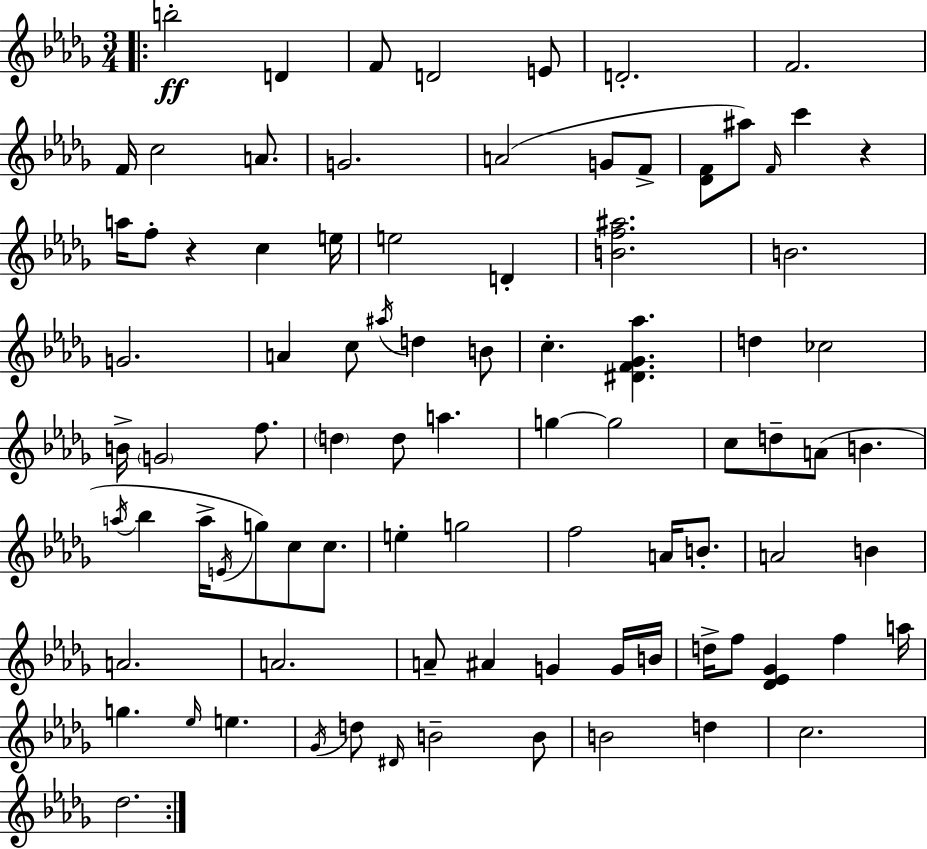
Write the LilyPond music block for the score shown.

{
  \clef treble
  \numericTimeSignature
  \time 3/4
  \key bes \minor
  \repeat volta 2 { \bar ".|:" b''2-.\ff d'4 | f'8 d'2 e'8 | d'2.-. | f'2. | \break f'16 c''2 a'8. | g'2. | a'2( g'8 f'8-> | <des' f'>8 ais''8) \grace { f'16 } c'''4 r4 | \break a''16 f''8-. r4 c''4 e''16 | e''2 d'4-. | <b' f'' ais''>2. | b'2. | \break g'2. | a'4 c''8 \acciaccatura { ais''16 } d''4 b'8 | c''4.-. <dis' f' ges' aes''>4. | d''4 ces''2 | \break b'16-> \parenthesize g'2 f''8. | \parenthesize d''4 d''8 a''4. | g''4~ g''2 | c''8 d''8-- a'8( b'4. | \break \acciaccatura { a''16 } bes''4 a''16-> \acciaccatura { e'16 }) g''8 c''8 c''8. | e''4-. g''2 | f''2 a'16 b'8.-. | a'2 b'4 | \break a'2. | a'2. | a'8-- ais'4 g'4 g'16 b'16 | d''16-> f''8 <des' ees' ges'>4 f''4 a''16 | \break g''4. \grace { ees''16 } e''4. | \acciaccatura { ges'16 } d''8 \grace { dis'16 } b'2-- b'8 | b'2 d''4 | c''2. | \break des''2. | }
}